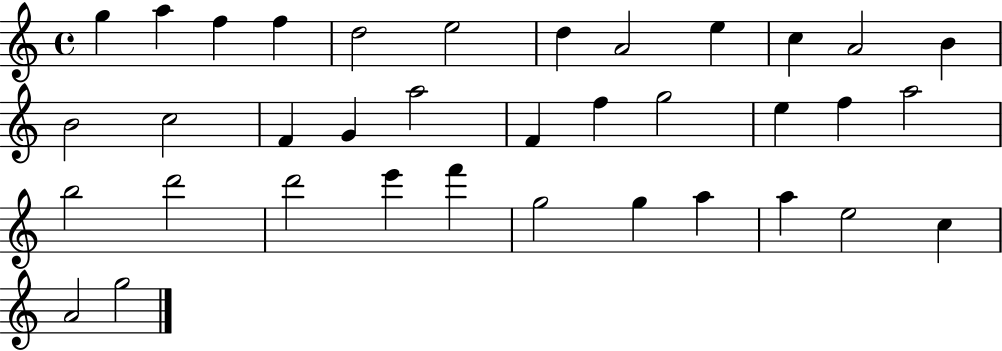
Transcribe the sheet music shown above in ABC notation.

X:1
T:
M:C
L:1/8
K:C
g2 a2 f2 f2 | d4 e4 | d2 A4 e2 | c2 A4 B2 |
B4 c4 | F2 G2 a4 | F2 f2 g4 | e2 f2 a4 |
b4 d'4 | d'4 e'2 f'2 | g4 g2 a2 | a2 e4 c2 |
A4 g4 |]